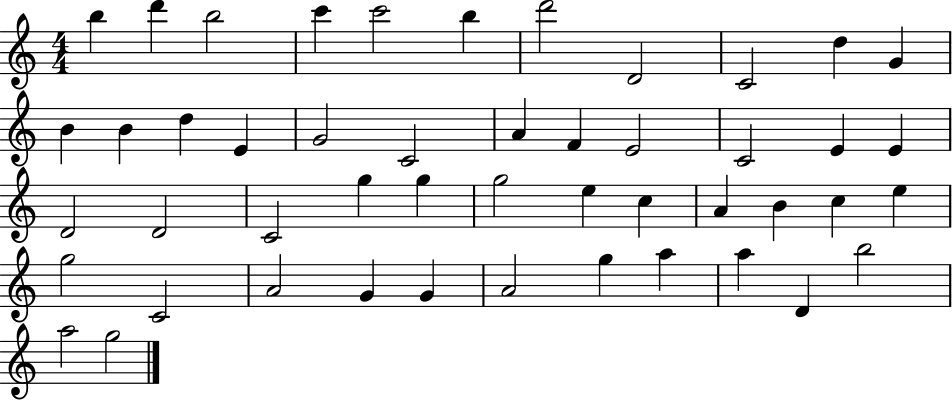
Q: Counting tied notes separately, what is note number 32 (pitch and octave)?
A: A4